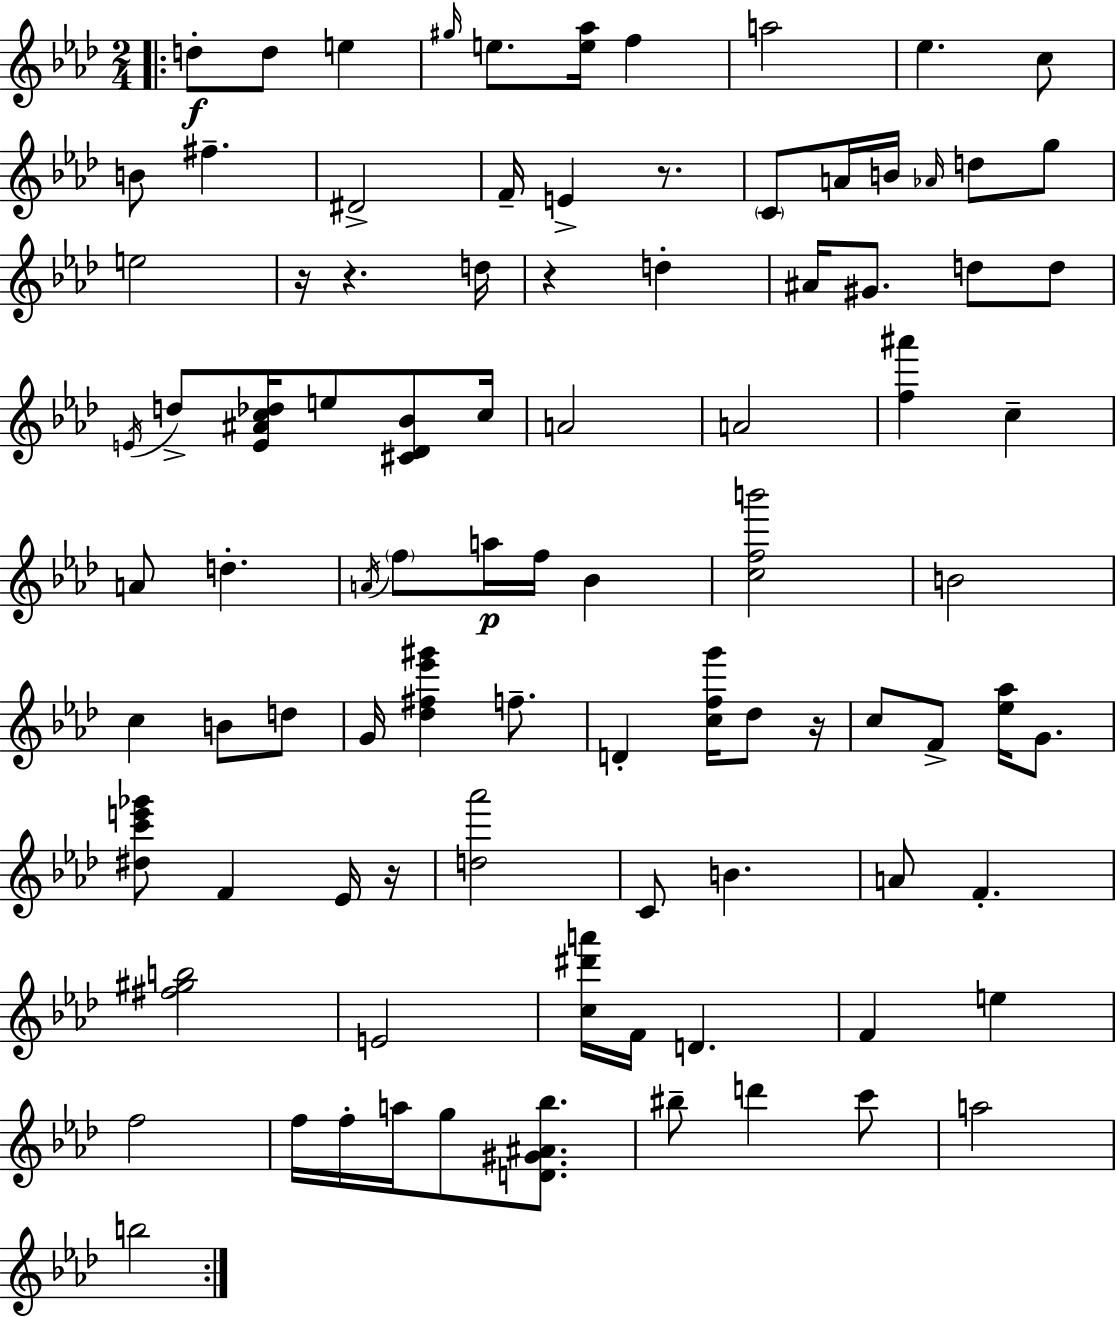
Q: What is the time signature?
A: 2/4